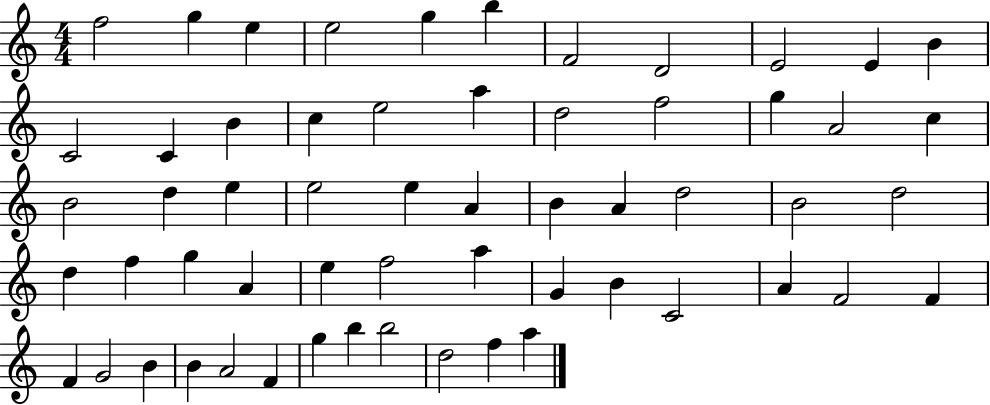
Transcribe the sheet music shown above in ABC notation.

X:1
T:
M:4/4
L:1/8
K:C
f4 g2 e2 | e4 g2 b2 | F4 D4 | E4 E2 B2 |
C4 C2 B2 | c2 e4 a2 | d4 f4 | g2 A4 c2 |
B4 d2 e2 | e4 e2 A2 | B2 A2 d4 | B4 d4 |
d2 f2 g2 A2 | e2 f4 a2 | G2 B2 C4 | A2 F4 F2 |
F2 G4 B2 | B2 A4 F2 | g2 b2 b4 | d4 f2 a2 |]